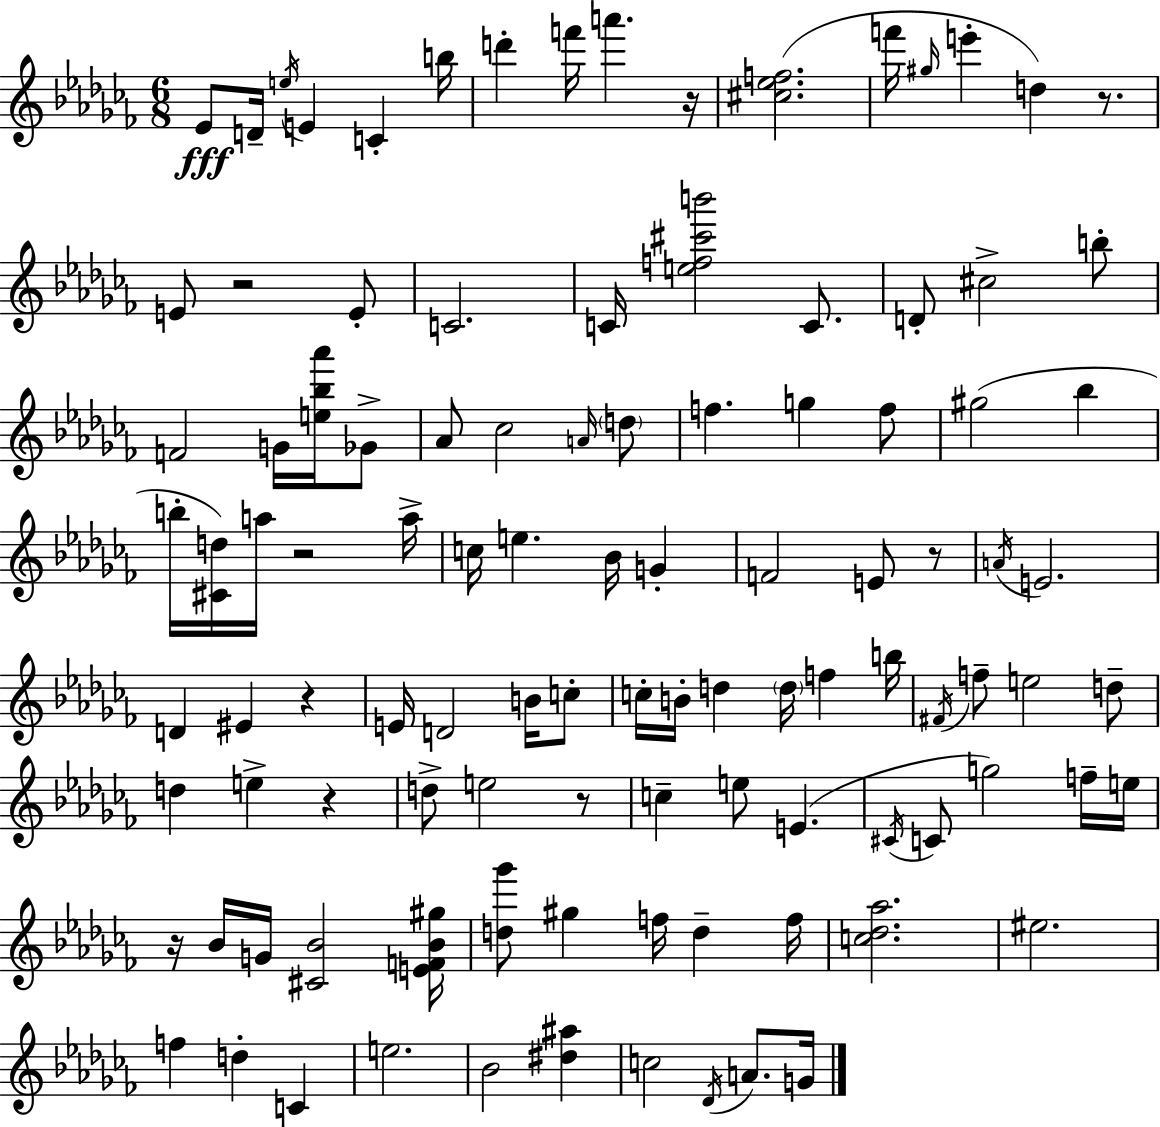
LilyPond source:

{
  \clef treble
  \numericTimeSignature
  \time 6/8
  \key aes \minor
  ees'8\fff d'16-- \acciaccatura { e''16 } e'4 c'4-. b''16 | d'''4-. f'''16 a'''4. r16 | <cis'' ees'' f''>2.( | f'''16 \grace { gis''16 } e'''4-. d''4) r8. | \break e'8 r2 e'8-. | c'2. | c'16 <e'' f'' cis''' b'''>2 c'8. | d'8-. cis''2-> b''8-. | \break f'2 g'16 <e'' bes'' aes'''>16 ges'8-> | aes'8 ces''2 \grace { a'16 } \parenthesize d''8 | f''4. g''4 f''8 | gis''2( bes''4 | \break b''16-. <cis' d''>16) a''16 r2 a''16-> | c''16 e''4. bes'16 g'4-. | f'2 e'8 r8 | \acciaccatura { a'16 } e'2. | \break d'4 eis'4 r4 | e'16 d'2 b'16 c''8-. | c''16-. b'16-. d''4 \parenthesize d''16 f''4 b''16 | \acciaccatura { fis'16 } f''8-- e''2 d''8-- | \break d''4 e''4-> r4 | d''8-> e''2 r8 | c''4-- e''8 e'4.( | \acciaccatura { cis'16 } c'8 g''2) f''16-- e''16 | \break r16 bes'16 g'16 <cis' bes'>2 <e' f' bes' gis''>16 | <d'' ges'''>8 gis''4 f''16 d''4-- f''16 | <c'' des'' aes''>2. | eis''2. | \break f''4 d''4-. c'4 | e''2. | bes'2 <dis'' ais''>4 | c''2 \acciaccatura { des'16 } a'8. g'16 | \break \bar "|."
}